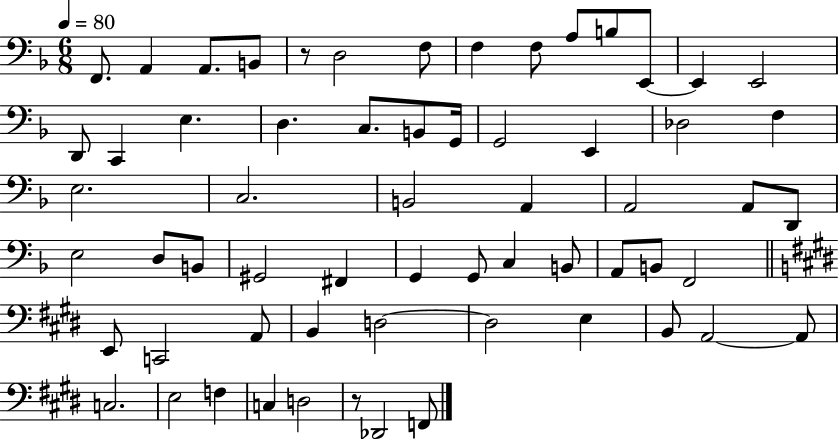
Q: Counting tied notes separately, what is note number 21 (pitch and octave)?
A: G2